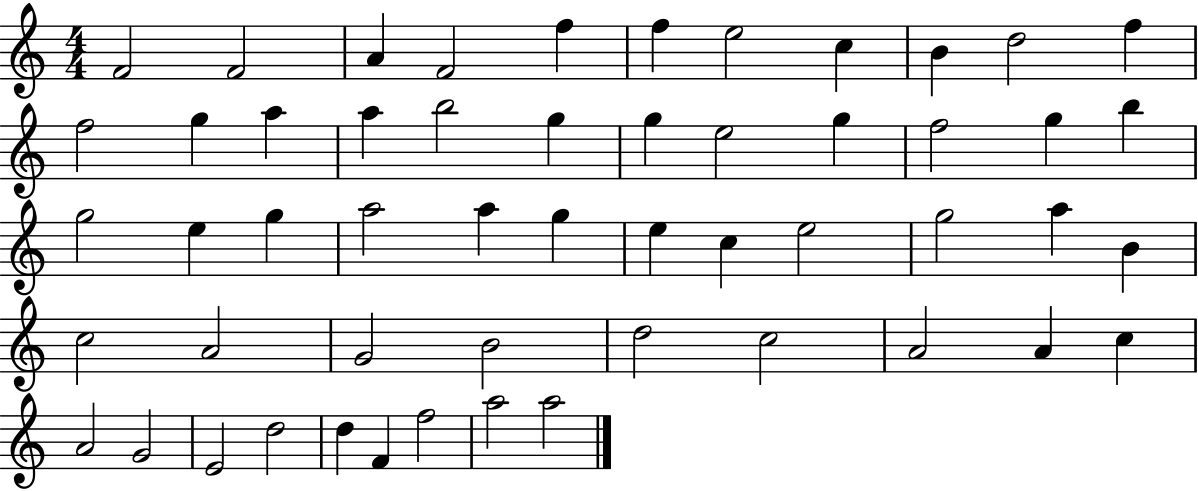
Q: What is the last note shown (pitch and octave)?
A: A5